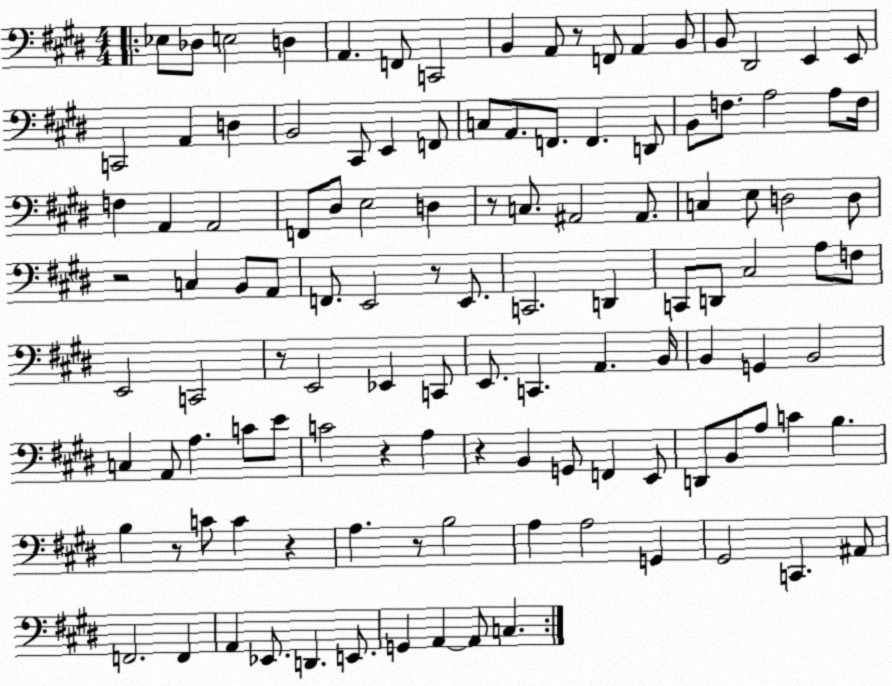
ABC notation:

X:1
T:
M:4/4
L:1/8
K:E clef=bass
|: _E, _D, =E,4 =D,2 | A,,3 =F,, =C,,4 | B,,2 A,, z =F,, A,,2 B,, | B,, D,,4 E,,2 E,, |
=C,,4 A,,2 =D,2 | B,,4 C,, E,,2 =F,, | =C, A,,3/2 =F,,3/2 =F,,3 =D,, | B,, =F,3/2 A,4 A, =F,/2 |
=F,2 A,,2 A,,4 | =F,, D, E,4 =D,2 | z =C,3/2 ^A,,4 ^A,,3/2 | =C,2 E, =D,4 =D, |
z4 =C,2 B,, A,, | =F,,3/2 E,,4 z E,,3/2 | =C,,6 =D,,2 | =C,, =D,, ^C,4 A, =F, |
E,,4 =C,,4 | z E,,4 _E,,2 =C,, | E,,3/2 =C,,3 A,,3 B,,/2 | B,,2 =G,,2 B,,4 |
=C,2 A,, A,3 =C E | =C4 z2 A,2 | z2 B,,2 =G,, =F,,2 E,, | =D,, B,, A, =C2 B,3 |
B,2 z =C =C2 z2 | A,3 z B,4 | A,2 A,4 =G,,2 | G,,4 =C,,3 ^A,, |
=F,,6 =F,,2 | A,,2 _E,,3/2 =D,,3 =E,,3/2 | =G,,2 A,,2- A,, =C,3 :|